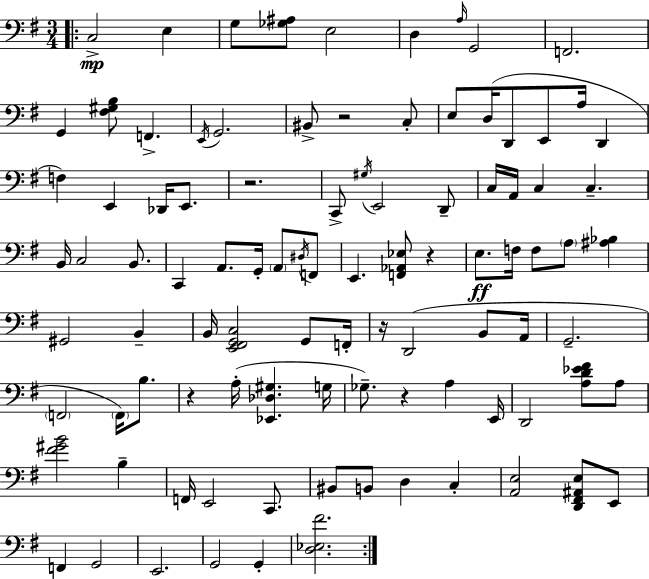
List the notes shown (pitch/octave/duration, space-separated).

C3/h E3/q G3/e [Gb3,A#3]/e E3/h D3/q {A3/s} G2/h F2/h. G2/q [F#3,G#3,B3]/e F2/q. {E2/s} G2/h. B#2/e R/h C3/e E3/e D3/s D2/e E2/e A3/s D2/q F3/q E2/q Db2/s E2/e. R/h. C2/e {G#3/s} E2/h D2/e C3/s A2/s C3/q C3/q. B2/s C3/h B2/e. C2/q A2/e. G2/s A2/e {D#3/s} F2/e E2/q. [F2,Ab2,Eb3]/e R/q E3/e. F3/s F3/e A3/e [A#3,Bb3]/q G#2/h B2/q B2/s [E2,F#2,G2,C3]/h G2/e F2/s R/s D2/h B2/e A2/s G2/h. F2/h F2/s B3/e. R/q A3/s [Eb2,Db3,G#3]/q. G3/s Gb3/e. R/q A3/q E2/s D2/h [A3,D4,Eb4,F#4]/e A3/e [F#4,G#4,B4]/h B3/q F2/s E2/h C2/e. B#2/e B2/e D3/q C3/q [A2,E3]/h [D2,F#2,A#2,E3]/e E2/e F2/q G2/h E2/h. G2/h G2/q [D3,Eb3,F#4]/h.